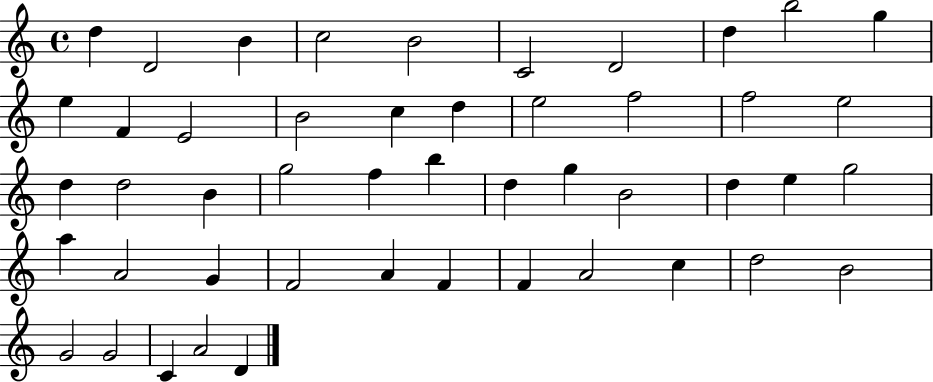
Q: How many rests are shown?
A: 0